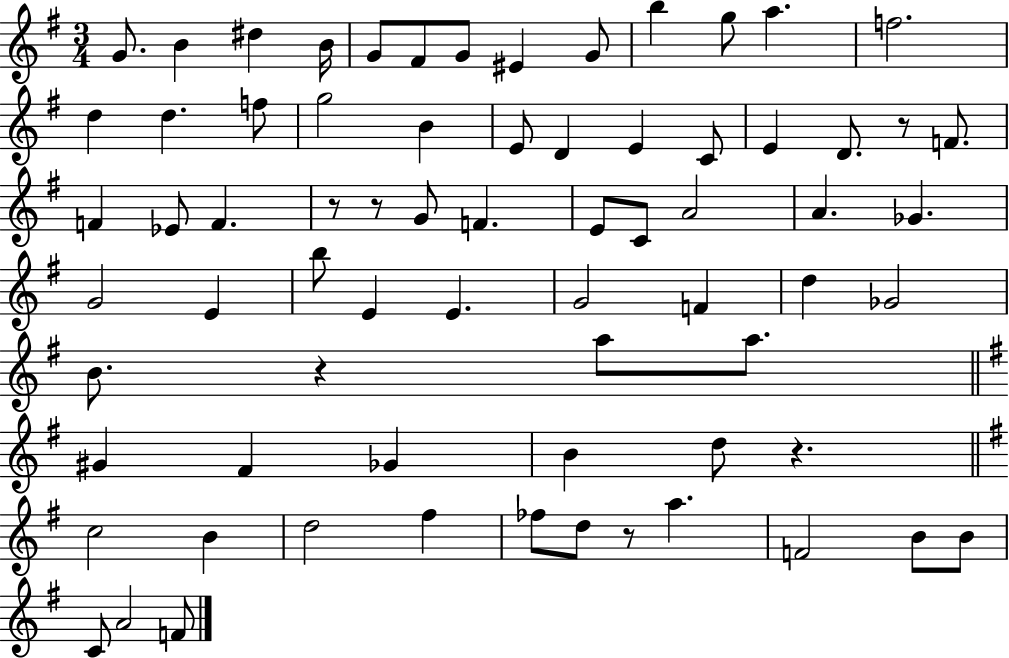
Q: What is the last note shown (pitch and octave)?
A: F4